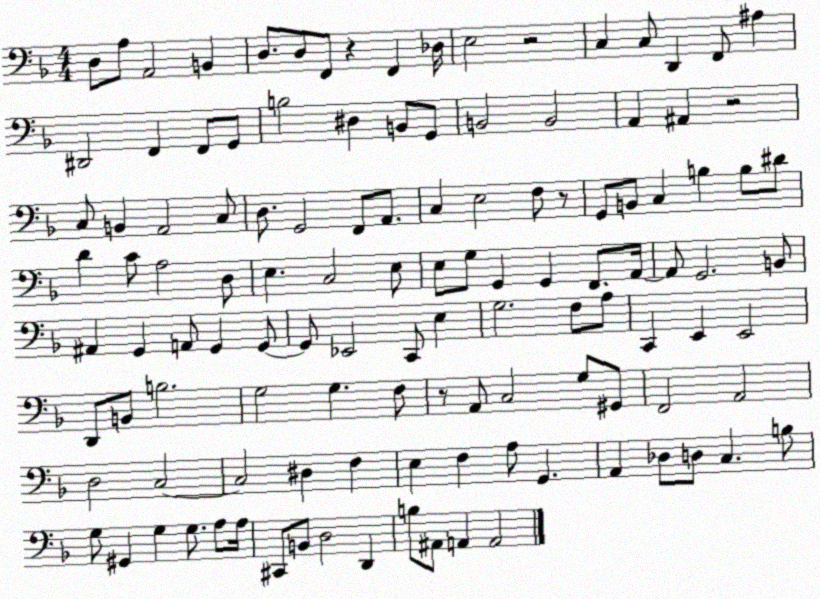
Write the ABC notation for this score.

X:1
T:
M:4/4
L:1/8
K:F clef=bass
D, A, A,,4 =B,,2 | D,3/2 D, F,, z2 F,,2 _D,/2 | E,4 z4 | C,2 C, D,,2 F,, ^A,2 |
^D,,4 F,,2 F,, G,, | =B,4 ^D,2 =B,, G,, | =B,,4 =B,,4 | A,,2 ^A,,2 z4 |
C, =B,,2 A,,4 C, | D,3/2 G,,4 F,, A,,3/2 | C,2 E,4 F, z | G,, =B,, C,2 =B,2 =B, ^D |
D2 C A,4 D, | E,3 C,4 E, | E, G, G,,2 G,,2 F,,3/2 A,,/2- | A,, G,,6 =B,, |
^A,,2 G,,2 =A,, G,,2 G,,- | G,, _E,,4 C,, =E,2 | G,6 F, A, | C,,2 E,,2 E,,4 |
D,, =B,, =B,6 | G,4 G,3 F, | z A,, C,4 G, ^G,, | F,,4 A,,4 |
D,4 C,4- | C,4 ^D,2 F,2 | E,2 F,2 A, G,,3 | A,,2 _D, =D, C,3 =B, |
G, ^G,,2 =G,2 =G,3/2 A, A,/2 | ^C,, =B,, D,4 D,,2 | =B, ^A,, =A,,2 =A,,4 |]